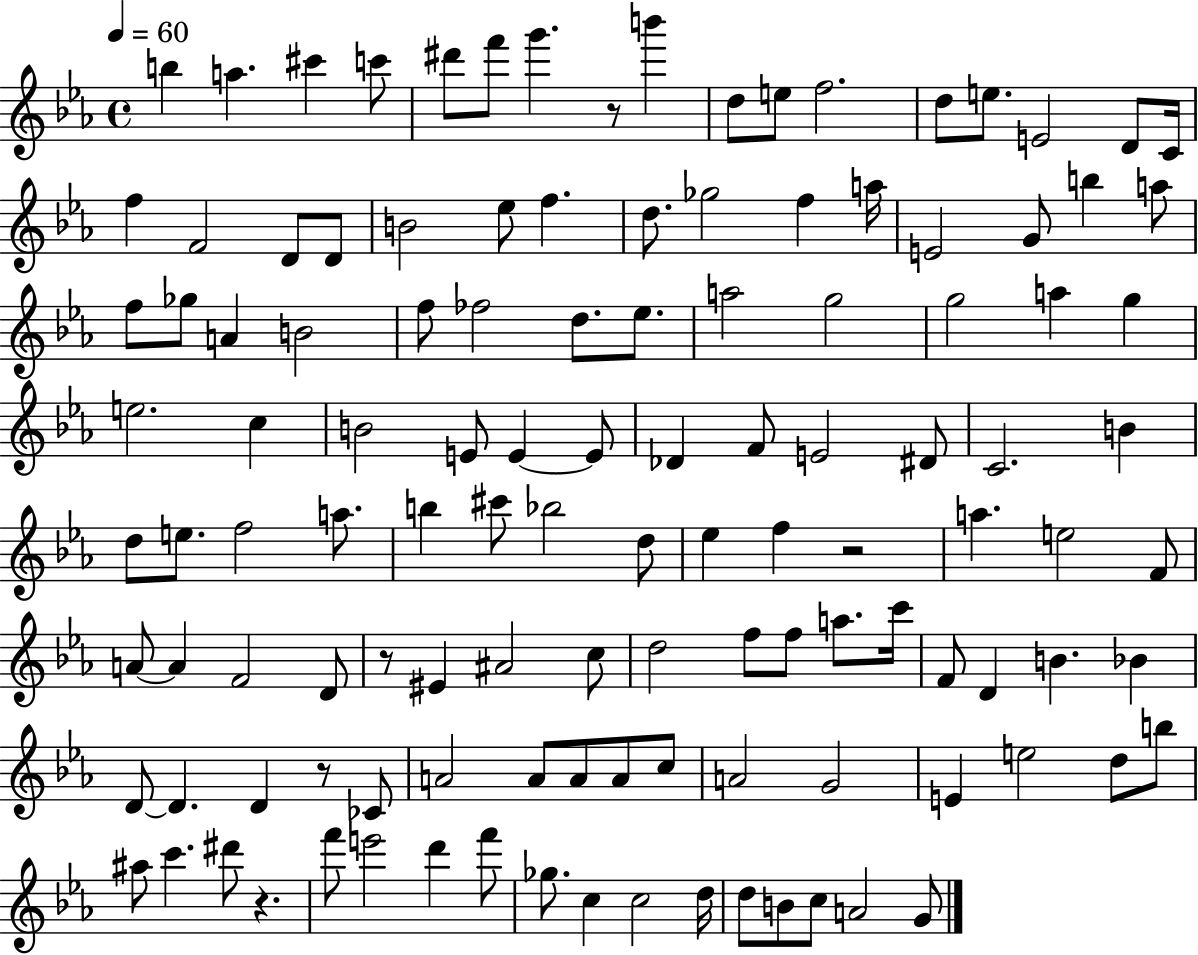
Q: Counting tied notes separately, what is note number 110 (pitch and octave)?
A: C5